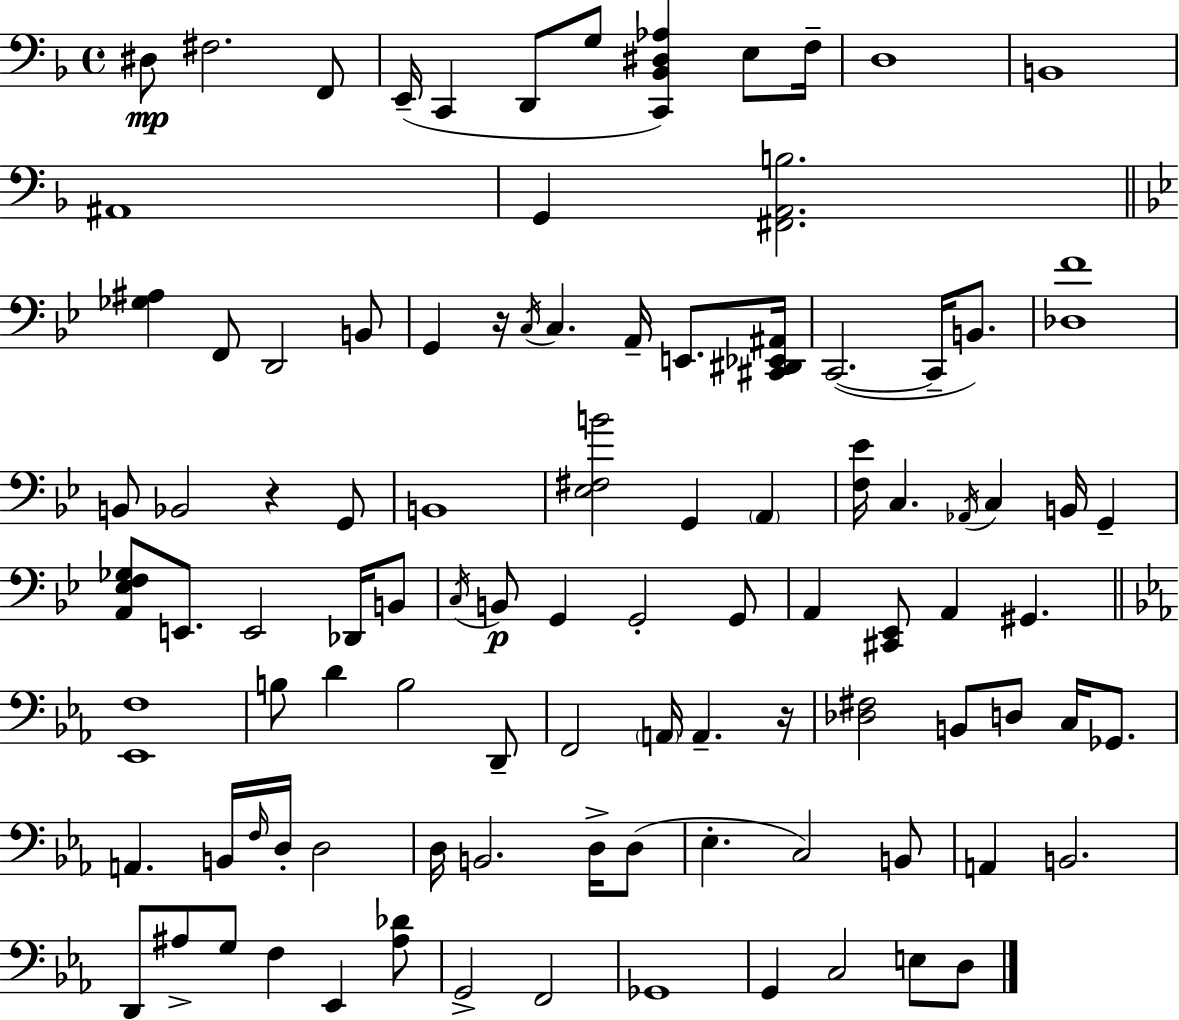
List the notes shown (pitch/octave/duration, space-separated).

D#3/e F#3/h. F2/e E2/s C2/q D2/e G3/e [C2,Bb2,D#3,Ab3]/q E3/e F3/s D3/w B2/w A#2/w G2/q [F#2,A2,B3]/h. [Gb3,A#3]/q F2/e D2/h B2/e G2/q R/s {C3/s} C3/q. A2/s E2/e. [C#2,D#2,Eb2,A#2]/s C2/h. C2/s B2/e. [Db3,F4]/w B2/e Bb2/h R/q G2/e B2/w [Eb3,F#3,B4]/h G2/q A2/q [F3,Eb4]/s C3/q. {Ab2/s} C3/q B2/s G2/q [A2,Eb3,F3,Gb3]/e E2/e. E2/h Db2/s B2/e {C3/s} B2/e G2/q G2/h G2/e A2/q [C#2,Eb2]/e A2/q G#2/q. [Eb2,F3]/w B3/e D4/q B3/h D2/e F2/h A2/s A2/q. R/s [Db3,F#3]/h B2/e D3/e C3/s Gb2/e. A2/q. B2/s {F3/s} D3/s D3/h D3/s B2/h. D3/s D3/e Eb3/q. C3/h B2/e A2/q B2/h. D2/e A#3/e G3/e F3/q Eb2/q [A#3,Db4]/e G2/h F2/h Gb2/w G2/q C3/h E3/e D3/e